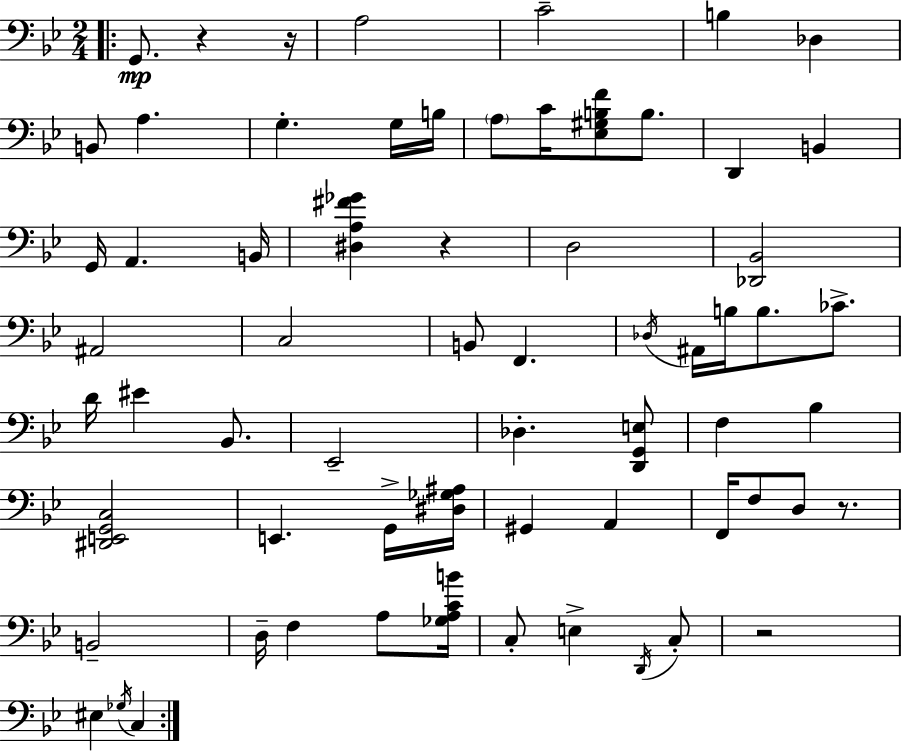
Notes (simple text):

G2/e. R/q R/s A3/h C4/h B3/q Db3/q B2/e A3/q. G3/q. G3/s B3/s A3/e C4/s [Eb3,G#3,B3,F4]/e B3/e. D2/q B2/q G2/s A2/q. B2/s [D#3,A3,F#4,Gb4]/q R/q D3/h [Db2,Bb2]/h A#2/h C3/h B2/e F2/q. {Db3/s} A#2/s B3/s B3/e. Cb4/e. D4/s E#4/q Bb2/e. Eb2/h Db3/q. [D2,G2,E3]/e F3/q Bb3/q [D#2,E2,G2,C3]/h E2/q. G2/s [D#3,Gb3,A#3]/s G#2/q A2/q F2/s F3/e D3/e R/e. B2/h D3/s F3/q A3/e [Gb3,A3,C4,B4]/s C3/e E3/q {D2/s} C3/e R/h E#3/q {Gb3/s} C3/q